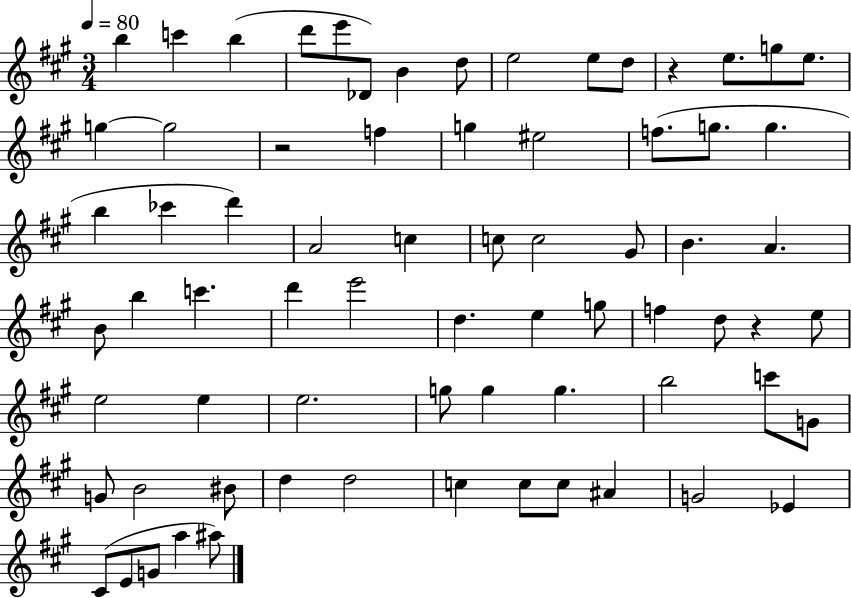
B5/q C6/q B5/q D6/e E6/e Db4/e B4/q D5/e E5/h E5/e D5/e R/q E5/e. G5/e E5/e. G5/q G5/h R/h F5/q G5/q E#5/h F5/e. G5/e. G5/q. B5/q Cb6/q D6/q A4/h C5/q C5/e C5/h G#4/e B4/q. A4/q. B4/e B5/q C6/q. D6/q E6/h D5/q. E5/q G5/e F5/q D5/e R/q E5/e E5/h E5/q E5/h. G5/e G5/q G5/q. B5/h C6/e G4/e G4/e B4/h B#4/e D5/q D5/h C5/q C5/e C5/e A#4/q G4/h Eb4/q C#4/e E4/e G4/e A5/q A#5/e